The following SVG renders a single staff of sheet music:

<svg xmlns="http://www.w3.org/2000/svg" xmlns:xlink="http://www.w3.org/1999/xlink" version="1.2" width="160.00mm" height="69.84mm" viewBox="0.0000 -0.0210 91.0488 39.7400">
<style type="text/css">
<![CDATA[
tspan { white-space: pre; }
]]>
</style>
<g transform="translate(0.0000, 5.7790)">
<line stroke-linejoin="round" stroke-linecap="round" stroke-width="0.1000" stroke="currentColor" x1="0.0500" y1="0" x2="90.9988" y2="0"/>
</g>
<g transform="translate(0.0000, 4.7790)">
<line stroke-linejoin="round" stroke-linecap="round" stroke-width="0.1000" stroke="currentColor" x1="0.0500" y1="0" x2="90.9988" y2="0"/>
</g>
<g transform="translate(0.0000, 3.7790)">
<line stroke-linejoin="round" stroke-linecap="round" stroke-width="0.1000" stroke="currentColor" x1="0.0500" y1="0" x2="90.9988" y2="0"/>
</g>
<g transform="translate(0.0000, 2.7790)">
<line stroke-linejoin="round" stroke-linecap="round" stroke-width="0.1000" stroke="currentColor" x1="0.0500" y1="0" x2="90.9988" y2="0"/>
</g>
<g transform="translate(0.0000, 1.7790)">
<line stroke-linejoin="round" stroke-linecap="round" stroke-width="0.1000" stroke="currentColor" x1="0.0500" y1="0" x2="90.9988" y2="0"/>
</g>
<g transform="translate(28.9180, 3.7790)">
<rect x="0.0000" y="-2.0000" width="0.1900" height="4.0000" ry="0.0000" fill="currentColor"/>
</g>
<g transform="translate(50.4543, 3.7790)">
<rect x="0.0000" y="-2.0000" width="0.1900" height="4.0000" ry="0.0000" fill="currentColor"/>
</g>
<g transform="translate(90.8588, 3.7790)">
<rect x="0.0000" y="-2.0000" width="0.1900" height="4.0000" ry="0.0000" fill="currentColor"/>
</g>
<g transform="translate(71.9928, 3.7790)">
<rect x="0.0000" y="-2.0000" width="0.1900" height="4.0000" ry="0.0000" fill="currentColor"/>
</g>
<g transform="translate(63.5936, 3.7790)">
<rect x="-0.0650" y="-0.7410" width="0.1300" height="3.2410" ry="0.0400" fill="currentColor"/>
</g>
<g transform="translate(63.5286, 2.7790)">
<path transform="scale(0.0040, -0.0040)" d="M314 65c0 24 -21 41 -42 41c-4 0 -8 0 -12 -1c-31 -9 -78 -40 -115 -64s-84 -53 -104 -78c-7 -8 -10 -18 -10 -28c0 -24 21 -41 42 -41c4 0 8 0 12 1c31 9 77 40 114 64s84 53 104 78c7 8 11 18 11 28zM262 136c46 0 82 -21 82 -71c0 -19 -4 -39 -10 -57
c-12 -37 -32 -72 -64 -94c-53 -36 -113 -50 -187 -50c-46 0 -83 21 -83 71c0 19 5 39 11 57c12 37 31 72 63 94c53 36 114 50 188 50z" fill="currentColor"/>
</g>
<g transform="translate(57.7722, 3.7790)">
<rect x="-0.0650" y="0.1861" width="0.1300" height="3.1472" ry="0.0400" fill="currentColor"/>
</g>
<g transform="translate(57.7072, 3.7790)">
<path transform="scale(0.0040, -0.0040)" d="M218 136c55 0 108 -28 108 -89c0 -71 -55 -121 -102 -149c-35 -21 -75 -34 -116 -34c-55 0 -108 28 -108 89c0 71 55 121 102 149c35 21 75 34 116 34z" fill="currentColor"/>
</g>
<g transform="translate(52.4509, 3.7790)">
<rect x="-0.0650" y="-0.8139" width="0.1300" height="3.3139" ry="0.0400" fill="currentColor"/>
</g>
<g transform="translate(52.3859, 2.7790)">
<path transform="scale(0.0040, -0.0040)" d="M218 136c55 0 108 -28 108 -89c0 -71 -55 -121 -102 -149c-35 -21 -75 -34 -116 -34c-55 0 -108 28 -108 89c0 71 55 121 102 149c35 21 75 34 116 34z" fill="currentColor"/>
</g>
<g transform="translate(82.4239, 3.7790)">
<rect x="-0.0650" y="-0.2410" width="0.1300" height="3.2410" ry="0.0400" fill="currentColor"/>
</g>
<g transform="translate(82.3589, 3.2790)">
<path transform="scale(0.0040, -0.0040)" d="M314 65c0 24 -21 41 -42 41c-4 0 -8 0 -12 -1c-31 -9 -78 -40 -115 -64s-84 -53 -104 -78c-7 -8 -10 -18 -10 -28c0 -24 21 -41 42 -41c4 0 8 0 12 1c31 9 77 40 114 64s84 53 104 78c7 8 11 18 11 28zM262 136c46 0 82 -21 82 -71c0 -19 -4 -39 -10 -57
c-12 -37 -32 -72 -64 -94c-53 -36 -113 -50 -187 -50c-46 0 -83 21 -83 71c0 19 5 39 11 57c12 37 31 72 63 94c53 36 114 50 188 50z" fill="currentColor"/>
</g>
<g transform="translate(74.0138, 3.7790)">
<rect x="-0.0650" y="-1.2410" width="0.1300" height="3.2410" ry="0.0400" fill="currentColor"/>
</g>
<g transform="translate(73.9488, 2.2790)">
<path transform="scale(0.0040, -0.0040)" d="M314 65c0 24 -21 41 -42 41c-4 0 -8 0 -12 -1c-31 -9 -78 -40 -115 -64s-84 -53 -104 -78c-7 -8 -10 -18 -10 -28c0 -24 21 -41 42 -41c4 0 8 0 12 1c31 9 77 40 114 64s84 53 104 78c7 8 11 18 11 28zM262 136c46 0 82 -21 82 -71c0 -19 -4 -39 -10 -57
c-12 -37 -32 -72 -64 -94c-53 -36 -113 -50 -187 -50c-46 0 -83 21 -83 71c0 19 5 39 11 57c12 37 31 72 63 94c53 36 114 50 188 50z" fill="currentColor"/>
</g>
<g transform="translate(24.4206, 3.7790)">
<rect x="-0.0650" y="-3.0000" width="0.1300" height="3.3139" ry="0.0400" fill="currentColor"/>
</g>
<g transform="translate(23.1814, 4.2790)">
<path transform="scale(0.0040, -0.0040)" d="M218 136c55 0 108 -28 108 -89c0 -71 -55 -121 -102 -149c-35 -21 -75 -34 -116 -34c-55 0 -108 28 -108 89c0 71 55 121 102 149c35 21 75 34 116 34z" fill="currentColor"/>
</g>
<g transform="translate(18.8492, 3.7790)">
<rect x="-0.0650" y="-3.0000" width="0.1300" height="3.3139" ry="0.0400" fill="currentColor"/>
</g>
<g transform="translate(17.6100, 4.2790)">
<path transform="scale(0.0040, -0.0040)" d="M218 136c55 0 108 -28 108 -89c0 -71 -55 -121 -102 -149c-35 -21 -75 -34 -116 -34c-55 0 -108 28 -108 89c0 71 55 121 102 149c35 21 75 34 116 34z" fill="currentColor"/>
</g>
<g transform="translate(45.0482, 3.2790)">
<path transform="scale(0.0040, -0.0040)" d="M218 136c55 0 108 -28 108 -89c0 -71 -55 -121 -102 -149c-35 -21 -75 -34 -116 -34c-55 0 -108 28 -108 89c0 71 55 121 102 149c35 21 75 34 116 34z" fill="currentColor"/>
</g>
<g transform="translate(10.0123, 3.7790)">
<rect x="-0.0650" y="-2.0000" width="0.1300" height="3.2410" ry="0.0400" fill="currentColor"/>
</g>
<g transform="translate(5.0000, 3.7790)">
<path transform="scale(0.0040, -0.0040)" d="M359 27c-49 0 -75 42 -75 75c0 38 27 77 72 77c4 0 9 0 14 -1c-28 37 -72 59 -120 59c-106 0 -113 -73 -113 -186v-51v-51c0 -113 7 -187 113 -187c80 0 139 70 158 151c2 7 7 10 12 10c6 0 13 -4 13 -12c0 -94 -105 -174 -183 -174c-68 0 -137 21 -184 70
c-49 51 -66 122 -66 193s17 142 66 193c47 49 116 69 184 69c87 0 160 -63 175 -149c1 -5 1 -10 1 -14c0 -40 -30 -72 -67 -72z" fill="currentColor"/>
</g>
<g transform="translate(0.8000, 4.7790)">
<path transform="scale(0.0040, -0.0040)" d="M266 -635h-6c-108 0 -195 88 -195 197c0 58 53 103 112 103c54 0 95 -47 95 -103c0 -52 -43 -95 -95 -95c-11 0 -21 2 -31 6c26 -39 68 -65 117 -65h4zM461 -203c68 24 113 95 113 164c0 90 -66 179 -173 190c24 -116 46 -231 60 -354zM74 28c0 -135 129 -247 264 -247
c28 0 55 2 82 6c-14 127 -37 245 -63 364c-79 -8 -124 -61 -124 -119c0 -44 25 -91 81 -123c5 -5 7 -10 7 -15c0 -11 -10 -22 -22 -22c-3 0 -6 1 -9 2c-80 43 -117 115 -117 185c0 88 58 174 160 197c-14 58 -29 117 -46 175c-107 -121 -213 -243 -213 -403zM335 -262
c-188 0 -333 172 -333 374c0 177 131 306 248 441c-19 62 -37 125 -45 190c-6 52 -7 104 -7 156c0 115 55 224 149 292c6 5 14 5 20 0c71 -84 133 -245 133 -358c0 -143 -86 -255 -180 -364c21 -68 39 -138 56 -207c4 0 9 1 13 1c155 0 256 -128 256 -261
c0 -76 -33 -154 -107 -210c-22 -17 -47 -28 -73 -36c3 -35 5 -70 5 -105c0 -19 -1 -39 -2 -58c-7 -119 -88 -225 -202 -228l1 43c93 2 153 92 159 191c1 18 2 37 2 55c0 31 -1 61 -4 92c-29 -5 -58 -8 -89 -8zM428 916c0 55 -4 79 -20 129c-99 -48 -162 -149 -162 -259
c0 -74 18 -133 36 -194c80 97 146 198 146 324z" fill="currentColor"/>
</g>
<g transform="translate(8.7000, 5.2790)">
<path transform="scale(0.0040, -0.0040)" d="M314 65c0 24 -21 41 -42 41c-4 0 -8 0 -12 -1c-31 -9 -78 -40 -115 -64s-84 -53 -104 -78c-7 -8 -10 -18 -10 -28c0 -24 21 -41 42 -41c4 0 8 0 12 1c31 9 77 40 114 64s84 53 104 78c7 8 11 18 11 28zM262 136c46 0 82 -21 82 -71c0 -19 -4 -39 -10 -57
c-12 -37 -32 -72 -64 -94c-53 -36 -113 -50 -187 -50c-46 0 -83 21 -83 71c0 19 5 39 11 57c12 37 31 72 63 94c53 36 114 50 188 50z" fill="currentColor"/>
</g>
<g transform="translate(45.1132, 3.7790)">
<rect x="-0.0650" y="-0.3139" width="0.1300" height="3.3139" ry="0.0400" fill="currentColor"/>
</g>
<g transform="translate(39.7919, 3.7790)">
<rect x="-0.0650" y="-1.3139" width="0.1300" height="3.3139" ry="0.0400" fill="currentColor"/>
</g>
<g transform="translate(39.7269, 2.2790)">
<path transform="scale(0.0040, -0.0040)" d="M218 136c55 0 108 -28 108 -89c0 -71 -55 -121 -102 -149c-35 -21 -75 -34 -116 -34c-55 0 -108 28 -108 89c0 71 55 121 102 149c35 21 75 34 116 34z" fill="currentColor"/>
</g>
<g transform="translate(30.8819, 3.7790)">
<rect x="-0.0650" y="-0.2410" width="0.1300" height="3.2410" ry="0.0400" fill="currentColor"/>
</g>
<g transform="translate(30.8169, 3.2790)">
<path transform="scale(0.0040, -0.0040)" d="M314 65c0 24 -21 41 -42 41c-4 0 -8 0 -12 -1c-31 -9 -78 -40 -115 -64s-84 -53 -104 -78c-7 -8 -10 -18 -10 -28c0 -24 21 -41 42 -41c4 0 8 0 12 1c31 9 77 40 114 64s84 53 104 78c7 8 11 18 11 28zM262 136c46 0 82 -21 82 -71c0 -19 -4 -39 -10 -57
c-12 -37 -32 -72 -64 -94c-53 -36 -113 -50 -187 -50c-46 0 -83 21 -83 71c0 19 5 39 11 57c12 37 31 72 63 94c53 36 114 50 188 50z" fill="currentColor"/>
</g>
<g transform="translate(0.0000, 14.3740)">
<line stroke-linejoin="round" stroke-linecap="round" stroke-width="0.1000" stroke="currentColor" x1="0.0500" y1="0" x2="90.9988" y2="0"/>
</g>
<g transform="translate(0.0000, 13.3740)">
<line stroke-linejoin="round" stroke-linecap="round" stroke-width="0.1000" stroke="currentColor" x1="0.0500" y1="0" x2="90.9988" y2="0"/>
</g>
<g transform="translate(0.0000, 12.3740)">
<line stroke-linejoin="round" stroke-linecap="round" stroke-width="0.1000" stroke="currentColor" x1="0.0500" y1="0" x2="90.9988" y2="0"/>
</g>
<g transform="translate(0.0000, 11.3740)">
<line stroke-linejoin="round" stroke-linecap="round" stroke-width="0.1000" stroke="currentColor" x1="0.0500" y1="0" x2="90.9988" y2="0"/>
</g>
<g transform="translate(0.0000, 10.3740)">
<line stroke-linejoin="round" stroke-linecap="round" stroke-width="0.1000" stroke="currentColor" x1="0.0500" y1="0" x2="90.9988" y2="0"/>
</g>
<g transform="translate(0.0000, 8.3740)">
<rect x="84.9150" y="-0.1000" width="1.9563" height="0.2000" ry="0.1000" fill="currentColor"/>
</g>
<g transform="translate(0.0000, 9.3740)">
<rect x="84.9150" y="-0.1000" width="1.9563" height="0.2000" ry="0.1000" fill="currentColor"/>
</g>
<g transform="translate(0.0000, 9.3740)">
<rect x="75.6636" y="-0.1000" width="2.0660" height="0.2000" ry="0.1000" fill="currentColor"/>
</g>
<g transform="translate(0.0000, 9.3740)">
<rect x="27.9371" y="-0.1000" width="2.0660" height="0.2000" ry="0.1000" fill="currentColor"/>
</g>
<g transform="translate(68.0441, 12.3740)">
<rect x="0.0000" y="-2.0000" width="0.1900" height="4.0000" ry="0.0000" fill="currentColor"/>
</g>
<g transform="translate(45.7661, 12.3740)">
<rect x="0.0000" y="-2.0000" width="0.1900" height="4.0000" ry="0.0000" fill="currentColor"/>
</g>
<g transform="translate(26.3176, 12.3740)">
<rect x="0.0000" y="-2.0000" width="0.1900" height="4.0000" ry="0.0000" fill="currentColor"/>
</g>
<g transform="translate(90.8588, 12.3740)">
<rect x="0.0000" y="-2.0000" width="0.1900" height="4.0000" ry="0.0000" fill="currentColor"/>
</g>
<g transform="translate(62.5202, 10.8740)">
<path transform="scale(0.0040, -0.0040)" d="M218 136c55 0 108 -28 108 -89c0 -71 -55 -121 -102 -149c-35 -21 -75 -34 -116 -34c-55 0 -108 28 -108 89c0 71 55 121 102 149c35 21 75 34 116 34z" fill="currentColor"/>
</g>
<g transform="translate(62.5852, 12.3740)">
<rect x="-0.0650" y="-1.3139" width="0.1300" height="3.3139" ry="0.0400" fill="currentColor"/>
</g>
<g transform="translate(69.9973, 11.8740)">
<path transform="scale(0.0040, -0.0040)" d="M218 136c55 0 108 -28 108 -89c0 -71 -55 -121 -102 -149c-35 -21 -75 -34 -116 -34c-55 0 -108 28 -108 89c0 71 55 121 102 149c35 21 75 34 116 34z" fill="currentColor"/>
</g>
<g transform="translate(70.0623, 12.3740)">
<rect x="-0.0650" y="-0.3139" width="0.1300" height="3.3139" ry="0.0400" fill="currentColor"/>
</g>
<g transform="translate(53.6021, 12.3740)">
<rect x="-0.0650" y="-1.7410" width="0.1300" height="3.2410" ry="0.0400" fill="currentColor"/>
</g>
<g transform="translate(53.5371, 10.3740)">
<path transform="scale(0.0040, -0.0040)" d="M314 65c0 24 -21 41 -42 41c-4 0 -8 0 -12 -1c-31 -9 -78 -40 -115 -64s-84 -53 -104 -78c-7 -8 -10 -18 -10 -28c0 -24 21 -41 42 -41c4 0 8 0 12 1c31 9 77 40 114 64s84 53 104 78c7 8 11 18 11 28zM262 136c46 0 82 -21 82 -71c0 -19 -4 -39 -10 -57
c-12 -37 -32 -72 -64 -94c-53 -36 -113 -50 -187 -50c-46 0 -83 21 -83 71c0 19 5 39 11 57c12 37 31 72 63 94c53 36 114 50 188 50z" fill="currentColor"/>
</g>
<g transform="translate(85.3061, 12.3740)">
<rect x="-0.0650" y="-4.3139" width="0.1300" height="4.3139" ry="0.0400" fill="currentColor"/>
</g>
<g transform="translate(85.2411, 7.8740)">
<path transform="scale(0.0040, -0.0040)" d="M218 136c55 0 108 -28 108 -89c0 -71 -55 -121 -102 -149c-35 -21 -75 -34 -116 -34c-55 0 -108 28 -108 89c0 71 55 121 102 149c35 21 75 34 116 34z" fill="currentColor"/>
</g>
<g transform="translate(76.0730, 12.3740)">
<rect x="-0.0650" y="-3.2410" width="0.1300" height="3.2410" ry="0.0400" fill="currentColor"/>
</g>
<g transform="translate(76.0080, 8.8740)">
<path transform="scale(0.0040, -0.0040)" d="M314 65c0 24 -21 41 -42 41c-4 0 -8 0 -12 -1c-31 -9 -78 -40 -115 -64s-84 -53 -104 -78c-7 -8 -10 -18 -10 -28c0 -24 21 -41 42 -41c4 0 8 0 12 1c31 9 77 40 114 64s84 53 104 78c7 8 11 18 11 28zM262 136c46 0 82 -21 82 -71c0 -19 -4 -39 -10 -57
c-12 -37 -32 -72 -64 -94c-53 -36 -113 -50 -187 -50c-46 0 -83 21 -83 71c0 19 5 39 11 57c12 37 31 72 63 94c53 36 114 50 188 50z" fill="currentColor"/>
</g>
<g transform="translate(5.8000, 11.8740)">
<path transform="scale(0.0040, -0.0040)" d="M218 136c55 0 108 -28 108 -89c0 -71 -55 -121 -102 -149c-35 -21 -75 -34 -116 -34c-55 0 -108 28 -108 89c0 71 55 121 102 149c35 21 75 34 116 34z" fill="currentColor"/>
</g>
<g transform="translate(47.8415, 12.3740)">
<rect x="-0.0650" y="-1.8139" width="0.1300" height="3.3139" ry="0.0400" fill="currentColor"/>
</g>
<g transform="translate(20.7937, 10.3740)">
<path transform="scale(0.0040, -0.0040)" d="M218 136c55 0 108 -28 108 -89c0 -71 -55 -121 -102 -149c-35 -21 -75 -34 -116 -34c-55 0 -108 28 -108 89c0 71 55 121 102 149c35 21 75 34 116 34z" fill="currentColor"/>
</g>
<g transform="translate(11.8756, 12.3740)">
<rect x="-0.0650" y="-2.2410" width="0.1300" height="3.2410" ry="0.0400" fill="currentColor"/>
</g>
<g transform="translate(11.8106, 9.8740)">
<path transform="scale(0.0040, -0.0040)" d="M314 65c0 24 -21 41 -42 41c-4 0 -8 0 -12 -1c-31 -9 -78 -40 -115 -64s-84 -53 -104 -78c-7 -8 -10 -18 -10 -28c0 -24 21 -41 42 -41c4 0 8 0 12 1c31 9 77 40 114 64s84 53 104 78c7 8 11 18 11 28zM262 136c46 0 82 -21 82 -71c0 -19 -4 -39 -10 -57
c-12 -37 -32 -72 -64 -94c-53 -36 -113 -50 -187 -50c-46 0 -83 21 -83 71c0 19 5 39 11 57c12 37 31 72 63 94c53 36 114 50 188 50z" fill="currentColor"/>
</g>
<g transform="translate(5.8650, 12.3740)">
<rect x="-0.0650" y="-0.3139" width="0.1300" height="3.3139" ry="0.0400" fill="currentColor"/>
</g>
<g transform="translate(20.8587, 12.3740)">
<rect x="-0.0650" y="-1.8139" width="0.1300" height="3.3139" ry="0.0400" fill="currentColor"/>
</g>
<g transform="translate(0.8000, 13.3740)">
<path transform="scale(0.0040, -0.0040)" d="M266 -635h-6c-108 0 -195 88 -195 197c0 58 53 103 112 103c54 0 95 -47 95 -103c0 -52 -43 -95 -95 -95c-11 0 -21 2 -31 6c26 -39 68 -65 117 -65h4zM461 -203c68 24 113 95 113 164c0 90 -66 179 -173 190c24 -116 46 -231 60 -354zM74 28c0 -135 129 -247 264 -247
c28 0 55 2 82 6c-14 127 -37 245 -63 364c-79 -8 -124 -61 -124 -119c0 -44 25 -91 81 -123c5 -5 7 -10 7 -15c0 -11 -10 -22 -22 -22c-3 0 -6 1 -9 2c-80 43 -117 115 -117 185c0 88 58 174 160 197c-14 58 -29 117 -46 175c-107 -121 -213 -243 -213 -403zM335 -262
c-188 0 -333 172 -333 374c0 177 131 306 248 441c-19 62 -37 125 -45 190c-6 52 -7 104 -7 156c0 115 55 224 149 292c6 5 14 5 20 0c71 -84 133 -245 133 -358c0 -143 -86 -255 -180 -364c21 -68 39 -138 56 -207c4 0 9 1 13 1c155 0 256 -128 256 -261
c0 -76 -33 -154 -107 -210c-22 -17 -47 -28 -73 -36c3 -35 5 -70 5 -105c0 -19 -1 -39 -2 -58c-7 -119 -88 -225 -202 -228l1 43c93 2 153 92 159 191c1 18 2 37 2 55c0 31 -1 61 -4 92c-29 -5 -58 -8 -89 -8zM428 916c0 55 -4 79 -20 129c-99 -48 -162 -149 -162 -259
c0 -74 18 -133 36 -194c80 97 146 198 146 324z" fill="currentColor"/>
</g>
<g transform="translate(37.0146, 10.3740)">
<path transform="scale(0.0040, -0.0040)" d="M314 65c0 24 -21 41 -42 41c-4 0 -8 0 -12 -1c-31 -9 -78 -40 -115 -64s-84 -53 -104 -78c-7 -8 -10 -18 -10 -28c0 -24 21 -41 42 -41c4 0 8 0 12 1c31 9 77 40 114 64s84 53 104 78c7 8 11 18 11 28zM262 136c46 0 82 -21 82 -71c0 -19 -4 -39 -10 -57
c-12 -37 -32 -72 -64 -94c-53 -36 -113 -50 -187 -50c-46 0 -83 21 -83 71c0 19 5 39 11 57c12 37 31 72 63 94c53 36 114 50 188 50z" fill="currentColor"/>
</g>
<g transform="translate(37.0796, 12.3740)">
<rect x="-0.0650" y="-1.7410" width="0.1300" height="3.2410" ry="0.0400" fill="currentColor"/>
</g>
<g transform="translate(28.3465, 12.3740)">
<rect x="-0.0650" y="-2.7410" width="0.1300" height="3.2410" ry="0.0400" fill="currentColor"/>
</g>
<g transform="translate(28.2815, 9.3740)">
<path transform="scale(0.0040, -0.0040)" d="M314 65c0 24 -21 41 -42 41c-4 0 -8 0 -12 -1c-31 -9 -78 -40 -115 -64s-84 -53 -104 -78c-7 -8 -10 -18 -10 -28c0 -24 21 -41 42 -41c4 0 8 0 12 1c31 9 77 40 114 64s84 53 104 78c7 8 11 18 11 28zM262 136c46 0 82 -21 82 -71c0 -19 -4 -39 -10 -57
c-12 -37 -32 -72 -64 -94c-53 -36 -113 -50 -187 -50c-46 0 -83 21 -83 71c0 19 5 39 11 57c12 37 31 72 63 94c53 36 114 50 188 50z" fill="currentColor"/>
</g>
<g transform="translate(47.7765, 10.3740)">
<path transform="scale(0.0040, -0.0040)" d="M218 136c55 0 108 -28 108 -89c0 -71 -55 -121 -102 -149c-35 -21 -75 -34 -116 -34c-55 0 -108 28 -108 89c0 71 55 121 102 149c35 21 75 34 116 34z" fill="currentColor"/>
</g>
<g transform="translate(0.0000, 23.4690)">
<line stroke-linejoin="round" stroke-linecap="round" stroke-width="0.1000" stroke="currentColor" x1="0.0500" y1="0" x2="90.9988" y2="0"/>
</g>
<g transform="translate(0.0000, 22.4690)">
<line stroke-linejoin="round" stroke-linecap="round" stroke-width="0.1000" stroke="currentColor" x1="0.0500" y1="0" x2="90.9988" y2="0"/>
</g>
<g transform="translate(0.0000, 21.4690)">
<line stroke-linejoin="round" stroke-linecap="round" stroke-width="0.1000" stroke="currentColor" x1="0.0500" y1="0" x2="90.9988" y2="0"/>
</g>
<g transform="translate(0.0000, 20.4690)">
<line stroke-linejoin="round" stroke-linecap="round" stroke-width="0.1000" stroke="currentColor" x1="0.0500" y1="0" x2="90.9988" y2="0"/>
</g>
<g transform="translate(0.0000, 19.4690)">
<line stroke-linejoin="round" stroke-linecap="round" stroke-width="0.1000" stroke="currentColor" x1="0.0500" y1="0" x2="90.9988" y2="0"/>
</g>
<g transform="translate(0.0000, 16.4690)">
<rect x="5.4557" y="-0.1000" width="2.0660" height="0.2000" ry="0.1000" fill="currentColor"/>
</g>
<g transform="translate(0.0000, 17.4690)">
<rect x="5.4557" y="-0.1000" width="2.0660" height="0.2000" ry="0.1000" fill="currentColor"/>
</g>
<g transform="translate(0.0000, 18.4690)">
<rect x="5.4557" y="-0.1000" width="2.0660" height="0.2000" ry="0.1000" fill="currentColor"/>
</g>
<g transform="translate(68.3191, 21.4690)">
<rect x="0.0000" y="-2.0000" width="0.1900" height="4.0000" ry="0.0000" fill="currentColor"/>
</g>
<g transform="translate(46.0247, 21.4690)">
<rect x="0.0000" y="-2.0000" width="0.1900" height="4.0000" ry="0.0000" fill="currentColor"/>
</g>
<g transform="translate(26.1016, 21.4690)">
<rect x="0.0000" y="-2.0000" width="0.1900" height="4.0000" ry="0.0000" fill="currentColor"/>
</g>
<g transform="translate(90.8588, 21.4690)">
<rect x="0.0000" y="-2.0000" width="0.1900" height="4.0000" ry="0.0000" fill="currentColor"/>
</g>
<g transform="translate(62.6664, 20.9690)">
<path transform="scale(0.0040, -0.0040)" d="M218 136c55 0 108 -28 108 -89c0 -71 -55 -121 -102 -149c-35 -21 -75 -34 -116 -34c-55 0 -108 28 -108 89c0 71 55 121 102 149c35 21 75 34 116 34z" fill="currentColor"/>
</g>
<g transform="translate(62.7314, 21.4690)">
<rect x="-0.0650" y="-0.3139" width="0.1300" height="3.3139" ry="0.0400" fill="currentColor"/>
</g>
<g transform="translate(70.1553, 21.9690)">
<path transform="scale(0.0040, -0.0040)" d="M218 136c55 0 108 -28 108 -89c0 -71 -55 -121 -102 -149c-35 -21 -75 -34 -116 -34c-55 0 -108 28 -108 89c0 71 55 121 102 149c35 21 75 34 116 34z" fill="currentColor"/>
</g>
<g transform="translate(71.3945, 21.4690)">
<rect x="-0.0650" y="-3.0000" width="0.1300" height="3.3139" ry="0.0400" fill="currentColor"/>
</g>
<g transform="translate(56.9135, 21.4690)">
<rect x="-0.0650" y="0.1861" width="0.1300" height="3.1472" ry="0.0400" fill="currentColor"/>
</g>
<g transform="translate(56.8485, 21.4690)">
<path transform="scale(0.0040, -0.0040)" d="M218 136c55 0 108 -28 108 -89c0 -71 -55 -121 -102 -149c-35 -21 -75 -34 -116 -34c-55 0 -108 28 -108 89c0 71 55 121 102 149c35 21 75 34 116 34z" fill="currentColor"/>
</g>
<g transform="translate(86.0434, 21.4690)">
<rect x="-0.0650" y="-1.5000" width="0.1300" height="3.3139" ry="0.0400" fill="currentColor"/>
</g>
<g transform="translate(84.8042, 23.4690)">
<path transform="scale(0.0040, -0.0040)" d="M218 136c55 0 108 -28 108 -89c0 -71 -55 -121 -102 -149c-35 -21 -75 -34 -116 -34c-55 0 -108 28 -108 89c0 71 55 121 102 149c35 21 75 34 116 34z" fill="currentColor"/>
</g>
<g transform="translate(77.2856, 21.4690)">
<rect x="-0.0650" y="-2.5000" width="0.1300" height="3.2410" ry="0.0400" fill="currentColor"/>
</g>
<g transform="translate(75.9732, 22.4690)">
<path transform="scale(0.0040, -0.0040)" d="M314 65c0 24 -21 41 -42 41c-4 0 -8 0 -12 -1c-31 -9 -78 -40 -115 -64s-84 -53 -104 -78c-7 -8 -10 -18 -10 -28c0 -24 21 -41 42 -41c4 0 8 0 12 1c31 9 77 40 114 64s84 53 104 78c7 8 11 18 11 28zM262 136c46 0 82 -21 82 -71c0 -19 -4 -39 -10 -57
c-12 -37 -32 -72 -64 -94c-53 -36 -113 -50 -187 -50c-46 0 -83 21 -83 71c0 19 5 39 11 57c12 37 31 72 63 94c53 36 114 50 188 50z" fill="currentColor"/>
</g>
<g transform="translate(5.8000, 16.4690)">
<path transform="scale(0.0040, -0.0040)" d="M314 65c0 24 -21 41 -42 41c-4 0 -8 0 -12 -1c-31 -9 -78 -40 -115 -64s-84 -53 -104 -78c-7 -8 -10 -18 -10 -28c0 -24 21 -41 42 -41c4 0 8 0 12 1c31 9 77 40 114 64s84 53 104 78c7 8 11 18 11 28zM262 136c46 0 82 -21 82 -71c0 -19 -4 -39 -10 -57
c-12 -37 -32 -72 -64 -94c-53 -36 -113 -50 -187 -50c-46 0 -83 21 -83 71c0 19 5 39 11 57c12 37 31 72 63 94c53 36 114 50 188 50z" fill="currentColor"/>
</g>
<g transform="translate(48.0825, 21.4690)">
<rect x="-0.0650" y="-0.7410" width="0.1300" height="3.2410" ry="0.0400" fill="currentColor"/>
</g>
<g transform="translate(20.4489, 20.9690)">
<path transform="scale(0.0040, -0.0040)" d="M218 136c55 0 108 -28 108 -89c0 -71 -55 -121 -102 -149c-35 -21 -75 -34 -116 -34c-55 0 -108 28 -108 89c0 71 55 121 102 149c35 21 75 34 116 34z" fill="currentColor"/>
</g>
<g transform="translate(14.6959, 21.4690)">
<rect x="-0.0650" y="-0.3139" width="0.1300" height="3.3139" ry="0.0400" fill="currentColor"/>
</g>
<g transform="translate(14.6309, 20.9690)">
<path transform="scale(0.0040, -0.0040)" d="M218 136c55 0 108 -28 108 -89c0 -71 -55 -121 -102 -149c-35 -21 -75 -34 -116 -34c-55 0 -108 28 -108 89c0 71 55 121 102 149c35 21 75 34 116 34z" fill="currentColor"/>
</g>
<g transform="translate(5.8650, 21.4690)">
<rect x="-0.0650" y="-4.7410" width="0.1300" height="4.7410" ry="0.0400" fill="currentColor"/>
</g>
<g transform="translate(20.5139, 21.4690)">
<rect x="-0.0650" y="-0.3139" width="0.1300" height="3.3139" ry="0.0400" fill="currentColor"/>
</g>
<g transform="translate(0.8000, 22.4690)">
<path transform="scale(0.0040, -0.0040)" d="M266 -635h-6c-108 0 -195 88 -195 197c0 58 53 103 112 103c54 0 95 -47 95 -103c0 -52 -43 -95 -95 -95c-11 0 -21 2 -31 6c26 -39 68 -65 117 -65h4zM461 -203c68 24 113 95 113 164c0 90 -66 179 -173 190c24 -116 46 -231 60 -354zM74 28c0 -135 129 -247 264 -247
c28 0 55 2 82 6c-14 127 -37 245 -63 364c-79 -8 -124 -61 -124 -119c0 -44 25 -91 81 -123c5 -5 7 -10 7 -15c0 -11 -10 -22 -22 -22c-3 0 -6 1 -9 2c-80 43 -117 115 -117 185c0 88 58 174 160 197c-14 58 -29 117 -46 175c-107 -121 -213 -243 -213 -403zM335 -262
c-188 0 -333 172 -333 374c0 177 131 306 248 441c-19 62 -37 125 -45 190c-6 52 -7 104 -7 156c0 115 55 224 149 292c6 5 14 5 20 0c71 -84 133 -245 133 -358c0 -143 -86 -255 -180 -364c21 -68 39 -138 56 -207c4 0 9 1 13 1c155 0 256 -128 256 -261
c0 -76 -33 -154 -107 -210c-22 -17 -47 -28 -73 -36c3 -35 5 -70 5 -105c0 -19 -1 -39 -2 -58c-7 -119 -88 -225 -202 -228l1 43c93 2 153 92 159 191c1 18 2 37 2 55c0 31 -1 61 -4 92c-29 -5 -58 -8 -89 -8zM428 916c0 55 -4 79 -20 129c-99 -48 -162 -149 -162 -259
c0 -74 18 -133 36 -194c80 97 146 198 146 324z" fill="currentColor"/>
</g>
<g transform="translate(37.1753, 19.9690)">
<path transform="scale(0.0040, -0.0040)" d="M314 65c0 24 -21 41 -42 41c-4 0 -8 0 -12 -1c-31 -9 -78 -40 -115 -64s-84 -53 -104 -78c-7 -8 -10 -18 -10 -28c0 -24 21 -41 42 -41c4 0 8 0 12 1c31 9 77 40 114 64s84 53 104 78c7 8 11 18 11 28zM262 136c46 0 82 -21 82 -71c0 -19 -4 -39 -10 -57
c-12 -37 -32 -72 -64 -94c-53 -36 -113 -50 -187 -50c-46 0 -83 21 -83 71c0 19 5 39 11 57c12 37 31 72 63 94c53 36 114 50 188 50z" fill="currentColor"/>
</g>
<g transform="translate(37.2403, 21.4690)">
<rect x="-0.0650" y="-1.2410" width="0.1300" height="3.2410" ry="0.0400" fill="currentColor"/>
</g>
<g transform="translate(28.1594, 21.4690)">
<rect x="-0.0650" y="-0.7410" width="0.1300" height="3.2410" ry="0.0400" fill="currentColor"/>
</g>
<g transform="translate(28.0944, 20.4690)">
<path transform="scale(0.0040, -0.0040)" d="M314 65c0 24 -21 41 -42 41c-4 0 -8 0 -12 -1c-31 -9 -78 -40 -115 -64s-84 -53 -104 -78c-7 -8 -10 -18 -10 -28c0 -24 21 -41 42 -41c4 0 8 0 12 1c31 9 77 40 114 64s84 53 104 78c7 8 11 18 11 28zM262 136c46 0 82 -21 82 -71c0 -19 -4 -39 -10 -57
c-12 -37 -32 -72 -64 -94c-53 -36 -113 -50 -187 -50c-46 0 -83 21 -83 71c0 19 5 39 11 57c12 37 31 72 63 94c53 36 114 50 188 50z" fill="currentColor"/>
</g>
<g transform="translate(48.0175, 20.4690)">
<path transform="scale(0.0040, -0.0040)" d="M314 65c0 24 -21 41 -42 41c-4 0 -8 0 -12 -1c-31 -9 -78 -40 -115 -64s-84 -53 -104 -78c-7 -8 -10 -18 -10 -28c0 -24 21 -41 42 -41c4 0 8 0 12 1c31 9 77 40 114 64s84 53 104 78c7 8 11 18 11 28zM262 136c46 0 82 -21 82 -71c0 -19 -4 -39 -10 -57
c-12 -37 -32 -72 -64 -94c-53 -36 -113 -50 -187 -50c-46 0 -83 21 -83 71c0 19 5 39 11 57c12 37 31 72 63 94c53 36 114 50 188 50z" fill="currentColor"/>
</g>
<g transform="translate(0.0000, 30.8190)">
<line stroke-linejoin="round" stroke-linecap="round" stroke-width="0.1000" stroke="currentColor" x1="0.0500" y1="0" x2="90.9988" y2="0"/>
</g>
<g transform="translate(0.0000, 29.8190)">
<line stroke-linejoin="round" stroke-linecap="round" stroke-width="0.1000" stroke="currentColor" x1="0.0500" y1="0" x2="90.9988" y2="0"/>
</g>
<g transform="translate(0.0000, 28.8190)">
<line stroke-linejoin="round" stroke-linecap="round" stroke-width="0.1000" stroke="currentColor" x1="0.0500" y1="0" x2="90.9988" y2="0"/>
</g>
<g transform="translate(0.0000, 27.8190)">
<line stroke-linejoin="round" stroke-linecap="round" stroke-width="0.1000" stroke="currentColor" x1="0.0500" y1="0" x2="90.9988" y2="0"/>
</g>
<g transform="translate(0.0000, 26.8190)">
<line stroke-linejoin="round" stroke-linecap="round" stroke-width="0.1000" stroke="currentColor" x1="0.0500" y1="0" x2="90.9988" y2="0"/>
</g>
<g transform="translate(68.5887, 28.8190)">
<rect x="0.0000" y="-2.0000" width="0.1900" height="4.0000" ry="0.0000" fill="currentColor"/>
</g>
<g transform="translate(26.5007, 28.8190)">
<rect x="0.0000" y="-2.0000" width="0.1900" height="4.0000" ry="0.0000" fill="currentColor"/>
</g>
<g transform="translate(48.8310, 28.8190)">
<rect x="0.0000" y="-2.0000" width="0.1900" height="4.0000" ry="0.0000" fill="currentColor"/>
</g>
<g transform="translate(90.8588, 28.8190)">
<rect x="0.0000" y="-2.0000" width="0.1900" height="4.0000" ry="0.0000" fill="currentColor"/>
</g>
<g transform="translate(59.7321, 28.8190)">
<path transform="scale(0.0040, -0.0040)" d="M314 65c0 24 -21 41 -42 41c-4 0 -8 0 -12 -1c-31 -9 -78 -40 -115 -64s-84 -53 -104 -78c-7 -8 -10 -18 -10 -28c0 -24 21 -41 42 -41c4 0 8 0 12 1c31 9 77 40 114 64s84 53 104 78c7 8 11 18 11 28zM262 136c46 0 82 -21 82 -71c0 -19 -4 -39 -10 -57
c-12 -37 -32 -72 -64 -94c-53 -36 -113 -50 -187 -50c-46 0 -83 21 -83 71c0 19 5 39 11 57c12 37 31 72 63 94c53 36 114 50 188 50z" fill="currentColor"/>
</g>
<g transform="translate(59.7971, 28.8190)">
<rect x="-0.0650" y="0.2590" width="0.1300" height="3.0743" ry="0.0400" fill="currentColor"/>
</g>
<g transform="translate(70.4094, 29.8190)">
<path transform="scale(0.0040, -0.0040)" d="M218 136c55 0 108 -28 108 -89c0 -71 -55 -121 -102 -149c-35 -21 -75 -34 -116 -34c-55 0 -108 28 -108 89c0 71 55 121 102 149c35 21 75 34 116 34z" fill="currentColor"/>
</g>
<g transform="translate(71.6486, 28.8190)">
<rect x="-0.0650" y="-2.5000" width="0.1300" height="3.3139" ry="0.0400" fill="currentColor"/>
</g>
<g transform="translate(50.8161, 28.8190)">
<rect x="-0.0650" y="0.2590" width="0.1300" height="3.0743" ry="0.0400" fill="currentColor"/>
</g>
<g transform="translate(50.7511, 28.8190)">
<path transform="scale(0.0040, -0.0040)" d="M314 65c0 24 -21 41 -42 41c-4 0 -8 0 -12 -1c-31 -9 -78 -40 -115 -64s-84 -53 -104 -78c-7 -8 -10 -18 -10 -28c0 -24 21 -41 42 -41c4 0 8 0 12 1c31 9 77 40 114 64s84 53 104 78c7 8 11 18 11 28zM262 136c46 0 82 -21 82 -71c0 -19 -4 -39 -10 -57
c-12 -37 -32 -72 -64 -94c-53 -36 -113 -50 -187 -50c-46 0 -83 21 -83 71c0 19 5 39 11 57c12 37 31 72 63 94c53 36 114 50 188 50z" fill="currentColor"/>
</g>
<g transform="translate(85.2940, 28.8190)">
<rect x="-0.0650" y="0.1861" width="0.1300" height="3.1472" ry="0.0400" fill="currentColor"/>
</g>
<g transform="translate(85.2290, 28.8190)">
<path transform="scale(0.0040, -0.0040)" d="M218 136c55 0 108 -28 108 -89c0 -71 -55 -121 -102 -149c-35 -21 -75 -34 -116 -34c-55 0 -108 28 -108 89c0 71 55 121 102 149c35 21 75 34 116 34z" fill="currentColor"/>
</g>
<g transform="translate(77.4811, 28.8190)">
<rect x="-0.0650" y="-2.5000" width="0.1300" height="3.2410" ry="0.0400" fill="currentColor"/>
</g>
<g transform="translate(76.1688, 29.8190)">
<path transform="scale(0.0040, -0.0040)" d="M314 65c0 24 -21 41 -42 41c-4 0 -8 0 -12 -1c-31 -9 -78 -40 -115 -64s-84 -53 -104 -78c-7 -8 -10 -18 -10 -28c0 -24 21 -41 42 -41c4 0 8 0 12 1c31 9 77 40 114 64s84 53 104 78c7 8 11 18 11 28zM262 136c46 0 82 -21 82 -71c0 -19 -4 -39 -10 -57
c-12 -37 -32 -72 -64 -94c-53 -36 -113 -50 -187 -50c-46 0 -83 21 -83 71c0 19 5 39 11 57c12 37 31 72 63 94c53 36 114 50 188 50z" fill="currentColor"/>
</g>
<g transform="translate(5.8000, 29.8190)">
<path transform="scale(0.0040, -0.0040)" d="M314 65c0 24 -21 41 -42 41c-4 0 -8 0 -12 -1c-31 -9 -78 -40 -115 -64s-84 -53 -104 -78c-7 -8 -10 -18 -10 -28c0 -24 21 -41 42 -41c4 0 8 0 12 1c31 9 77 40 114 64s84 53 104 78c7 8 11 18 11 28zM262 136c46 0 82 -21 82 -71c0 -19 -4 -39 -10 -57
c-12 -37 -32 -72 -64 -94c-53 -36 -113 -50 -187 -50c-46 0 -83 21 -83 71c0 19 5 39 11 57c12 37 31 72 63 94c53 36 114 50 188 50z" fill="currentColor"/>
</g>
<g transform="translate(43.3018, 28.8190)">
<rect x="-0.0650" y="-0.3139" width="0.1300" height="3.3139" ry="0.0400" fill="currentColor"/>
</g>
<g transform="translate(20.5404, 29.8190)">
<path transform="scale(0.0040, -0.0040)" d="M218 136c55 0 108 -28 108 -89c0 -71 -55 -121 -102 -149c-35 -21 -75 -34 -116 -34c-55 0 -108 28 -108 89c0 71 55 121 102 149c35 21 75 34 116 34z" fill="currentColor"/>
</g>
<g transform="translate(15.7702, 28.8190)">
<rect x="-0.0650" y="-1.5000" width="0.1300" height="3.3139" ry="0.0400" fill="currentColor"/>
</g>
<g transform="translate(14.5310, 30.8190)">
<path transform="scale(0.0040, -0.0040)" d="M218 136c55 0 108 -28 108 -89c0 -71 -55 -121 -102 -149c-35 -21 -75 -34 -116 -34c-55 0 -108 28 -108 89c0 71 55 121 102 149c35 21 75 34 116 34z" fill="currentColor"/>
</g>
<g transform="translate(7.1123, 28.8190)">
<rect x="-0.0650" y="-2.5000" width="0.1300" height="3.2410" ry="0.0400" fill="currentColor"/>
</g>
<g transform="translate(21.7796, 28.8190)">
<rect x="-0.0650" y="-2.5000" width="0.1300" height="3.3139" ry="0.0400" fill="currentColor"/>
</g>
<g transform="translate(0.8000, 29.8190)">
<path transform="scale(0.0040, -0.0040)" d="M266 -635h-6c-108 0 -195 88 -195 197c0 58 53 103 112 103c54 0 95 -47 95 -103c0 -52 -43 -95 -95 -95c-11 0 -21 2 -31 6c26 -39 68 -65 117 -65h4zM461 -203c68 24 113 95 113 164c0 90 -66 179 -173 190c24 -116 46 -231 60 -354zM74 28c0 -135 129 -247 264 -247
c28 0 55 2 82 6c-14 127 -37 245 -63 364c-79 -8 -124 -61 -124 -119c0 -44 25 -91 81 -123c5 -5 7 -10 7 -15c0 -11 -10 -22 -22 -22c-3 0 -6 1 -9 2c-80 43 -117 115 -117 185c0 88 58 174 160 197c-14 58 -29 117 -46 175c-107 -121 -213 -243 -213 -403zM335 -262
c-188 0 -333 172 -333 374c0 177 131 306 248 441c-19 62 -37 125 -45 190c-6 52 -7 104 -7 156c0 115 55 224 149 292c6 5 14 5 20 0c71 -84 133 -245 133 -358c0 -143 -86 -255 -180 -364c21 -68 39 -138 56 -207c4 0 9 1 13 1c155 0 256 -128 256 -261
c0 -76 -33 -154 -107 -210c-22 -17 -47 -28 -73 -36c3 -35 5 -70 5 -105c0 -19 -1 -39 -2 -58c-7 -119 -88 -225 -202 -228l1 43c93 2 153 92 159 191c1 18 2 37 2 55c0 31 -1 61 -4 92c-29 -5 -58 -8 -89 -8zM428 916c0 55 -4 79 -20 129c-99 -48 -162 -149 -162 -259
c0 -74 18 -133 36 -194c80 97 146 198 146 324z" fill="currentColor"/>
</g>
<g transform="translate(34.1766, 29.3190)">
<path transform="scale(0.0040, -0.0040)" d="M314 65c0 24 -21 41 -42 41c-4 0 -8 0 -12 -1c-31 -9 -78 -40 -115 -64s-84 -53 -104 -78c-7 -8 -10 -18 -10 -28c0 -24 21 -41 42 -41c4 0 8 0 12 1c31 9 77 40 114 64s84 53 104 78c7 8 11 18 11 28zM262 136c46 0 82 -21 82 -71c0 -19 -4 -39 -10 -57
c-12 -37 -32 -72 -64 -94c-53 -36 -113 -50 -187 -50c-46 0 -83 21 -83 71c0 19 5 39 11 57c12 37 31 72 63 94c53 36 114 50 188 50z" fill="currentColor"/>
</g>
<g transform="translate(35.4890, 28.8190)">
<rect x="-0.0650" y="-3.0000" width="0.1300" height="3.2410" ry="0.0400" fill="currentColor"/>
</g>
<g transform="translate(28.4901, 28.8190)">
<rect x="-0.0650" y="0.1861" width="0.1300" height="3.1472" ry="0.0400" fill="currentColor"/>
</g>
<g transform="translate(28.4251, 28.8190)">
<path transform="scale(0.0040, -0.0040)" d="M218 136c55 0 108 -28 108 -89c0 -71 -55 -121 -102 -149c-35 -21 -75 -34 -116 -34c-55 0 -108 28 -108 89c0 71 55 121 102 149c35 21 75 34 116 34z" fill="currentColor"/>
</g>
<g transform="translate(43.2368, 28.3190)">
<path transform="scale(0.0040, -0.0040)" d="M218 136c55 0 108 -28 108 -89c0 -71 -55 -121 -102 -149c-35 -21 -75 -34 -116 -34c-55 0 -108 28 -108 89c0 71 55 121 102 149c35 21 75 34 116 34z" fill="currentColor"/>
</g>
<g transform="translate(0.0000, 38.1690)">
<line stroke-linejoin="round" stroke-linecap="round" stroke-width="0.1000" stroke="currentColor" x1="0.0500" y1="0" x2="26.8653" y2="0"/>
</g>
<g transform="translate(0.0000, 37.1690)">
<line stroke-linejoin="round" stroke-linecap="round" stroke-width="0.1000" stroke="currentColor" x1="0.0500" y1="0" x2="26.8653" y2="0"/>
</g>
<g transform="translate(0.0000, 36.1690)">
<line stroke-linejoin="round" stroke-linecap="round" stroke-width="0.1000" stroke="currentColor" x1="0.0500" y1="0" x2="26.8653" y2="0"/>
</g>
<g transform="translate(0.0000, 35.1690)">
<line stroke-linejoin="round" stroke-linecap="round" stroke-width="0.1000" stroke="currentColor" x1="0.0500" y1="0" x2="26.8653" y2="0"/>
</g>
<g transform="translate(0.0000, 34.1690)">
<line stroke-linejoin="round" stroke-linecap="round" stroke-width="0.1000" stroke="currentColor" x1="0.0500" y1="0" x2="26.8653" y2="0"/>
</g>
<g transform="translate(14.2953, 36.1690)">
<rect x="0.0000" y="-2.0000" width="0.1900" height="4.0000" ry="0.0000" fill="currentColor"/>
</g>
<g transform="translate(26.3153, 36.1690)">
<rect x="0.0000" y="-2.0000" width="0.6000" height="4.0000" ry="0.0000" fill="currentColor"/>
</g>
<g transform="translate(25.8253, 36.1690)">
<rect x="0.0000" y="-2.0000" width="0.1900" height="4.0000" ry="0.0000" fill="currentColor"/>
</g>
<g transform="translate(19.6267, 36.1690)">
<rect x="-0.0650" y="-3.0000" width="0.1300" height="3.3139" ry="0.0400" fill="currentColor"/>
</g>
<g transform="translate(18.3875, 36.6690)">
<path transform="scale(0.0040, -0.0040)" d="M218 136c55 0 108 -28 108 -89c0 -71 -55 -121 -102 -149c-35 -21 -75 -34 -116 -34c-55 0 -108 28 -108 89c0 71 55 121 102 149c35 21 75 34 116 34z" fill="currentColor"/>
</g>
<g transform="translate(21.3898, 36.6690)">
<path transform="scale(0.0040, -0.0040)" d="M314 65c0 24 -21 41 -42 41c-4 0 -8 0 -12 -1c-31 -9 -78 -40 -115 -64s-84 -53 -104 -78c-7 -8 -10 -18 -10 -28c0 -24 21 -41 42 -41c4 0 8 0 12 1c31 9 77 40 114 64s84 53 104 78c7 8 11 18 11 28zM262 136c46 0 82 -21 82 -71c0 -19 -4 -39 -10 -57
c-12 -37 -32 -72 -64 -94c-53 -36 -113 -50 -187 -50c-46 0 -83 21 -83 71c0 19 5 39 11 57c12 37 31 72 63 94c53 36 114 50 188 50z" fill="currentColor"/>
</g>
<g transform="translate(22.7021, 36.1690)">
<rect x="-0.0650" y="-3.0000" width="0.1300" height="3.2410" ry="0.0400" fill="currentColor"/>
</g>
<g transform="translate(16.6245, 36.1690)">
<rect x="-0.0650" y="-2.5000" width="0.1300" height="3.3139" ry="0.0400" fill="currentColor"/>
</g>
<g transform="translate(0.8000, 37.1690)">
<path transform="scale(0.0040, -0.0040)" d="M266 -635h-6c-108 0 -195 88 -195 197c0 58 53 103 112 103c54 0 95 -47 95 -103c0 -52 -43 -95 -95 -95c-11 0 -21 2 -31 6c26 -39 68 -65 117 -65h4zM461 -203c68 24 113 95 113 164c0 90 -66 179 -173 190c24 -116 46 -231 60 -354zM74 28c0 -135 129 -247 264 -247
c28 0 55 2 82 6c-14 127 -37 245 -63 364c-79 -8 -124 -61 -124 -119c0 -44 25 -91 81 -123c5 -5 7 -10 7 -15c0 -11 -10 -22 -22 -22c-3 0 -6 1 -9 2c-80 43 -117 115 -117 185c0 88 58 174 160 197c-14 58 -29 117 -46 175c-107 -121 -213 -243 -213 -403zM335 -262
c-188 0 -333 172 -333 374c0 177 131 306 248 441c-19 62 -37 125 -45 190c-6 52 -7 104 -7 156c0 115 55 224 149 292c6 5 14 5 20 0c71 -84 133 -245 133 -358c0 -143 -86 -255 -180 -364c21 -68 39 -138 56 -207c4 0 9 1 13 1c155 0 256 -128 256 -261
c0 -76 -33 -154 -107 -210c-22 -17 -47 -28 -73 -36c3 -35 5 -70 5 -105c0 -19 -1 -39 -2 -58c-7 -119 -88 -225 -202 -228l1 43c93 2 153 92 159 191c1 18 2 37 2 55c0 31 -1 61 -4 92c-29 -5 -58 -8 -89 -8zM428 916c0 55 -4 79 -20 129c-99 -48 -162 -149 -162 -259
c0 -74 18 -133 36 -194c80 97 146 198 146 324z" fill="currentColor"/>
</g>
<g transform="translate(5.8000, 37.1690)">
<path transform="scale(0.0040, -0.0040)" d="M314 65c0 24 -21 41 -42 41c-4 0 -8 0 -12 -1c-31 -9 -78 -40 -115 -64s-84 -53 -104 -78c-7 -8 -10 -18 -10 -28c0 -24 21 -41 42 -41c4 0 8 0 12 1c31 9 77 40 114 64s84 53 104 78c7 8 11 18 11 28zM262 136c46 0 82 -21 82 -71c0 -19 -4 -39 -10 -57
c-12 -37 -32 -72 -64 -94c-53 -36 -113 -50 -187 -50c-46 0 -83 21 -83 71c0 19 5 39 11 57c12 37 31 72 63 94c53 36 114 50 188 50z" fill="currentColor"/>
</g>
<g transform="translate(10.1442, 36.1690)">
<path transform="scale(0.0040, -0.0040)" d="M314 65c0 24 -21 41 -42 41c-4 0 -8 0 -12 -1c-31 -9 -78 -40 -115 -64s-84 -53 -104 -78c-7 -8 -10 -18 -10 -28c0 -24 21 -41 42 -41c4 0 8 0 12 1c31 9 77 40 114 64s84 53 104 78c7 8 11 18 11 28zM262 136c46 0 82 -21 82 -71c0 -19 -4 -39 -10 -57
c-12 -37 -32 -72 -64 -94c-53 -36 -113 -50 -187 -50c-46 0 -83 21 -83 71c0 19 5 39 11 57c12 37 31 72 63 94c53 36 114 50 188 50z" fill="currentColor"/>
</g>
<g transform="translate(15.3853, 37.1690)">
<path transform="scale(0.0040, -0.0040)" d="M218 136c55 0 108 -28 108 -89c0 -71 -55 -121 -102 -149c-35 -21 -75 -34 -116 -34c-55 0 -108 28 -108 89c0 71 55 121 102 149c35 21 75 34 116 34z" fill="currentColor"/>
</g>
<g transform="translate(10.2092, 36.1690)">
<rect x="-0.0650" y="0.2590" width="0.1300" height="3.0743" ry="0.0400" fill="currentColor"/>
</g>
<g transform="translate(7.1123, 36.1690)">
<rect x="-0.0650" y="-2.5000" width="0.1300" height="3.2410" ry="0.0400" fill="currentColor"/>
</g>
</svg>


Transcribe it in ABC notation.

X:1
T:
M:C
L:1/8
K:C
F4 A2 A2 | c4 e2 c2 | d2 B2 d4 | e4 c4 |
c2 g4 f2 | a4 f4 | f2 f4 e2 | c2 b4 d'2 |
e'4 c2 c2 | d4 e4 | d4 B2 c2 | A2 G4 E2 |
G4 E2 G2 | B2 A4 c2 | B4 B4 | G2 G4 B2 |
G4 B4 | G2 A2 A4 |]